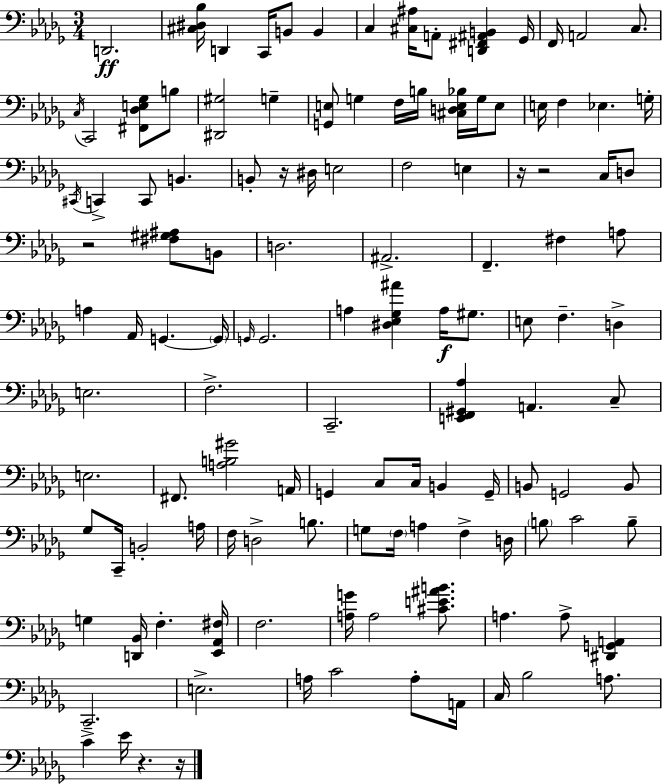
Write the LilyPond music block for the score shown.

{
  \clef bass
  \numericTimeSignature
  \time 3/4
  \key bes \minor
  d,2.\ff | <cis dis bes>16 d,4 c,16 b,8 b,4 | c4 <cis ais>16 a,8-. <d, fis, ais, b,>4 ges,16 | f,16 a,2 c8. | \break \acciaccatura { c16 } c,2 <fis, des e ges>8 b8 | <dis, gis>2 g4-- | <g, e>8 g4 f16 b16 <cis d e bes>16 g16 e8 | e16 f4 ees4. g16-. | \break \acciaccatura { cis,16 } c,4-> c,8 b,4. | b,8-. r16 dis16 e2 | f2 e4 | r16 r2 c16 d8 | \break r2 <fis gis ais>8 b,8 | d2. | ais,2.-> | f,4.-- fis4 a8 | \break a4 aes,16 g,4.~ \parenthesize g,16 | \grace { g,16 } g,2. | a4 <dis ees ges ais'>4 a16\f gis8. | e8 f4.-- d4-> | \break e2. | f2.-> | c,2.-- | <e, f, gis, aes>4 a,4. c8-- | \break e2. | fis,8. <a b gis'>2 a,16 | g,4 c8 c16 b,4 g,16-- | b,8 g,2 b,8 | \break ges8 c,16-- b,2-. a16 | f16 d2-> b8. | g8 \parenthesize f16 a4 f4-> d16 | \parenthesize b8 c'2 b8-- | \break g4 <d, bes,>16 f4.-. <ees, aes, fis>16 | f2. | <a g'>16 a2 <cis' e' ais' b'>8. | a4. a8-> <dis, g, a,>4 | \break c,2.-- | e2.-> | a16 c'2 a8-. a,16 | c16 bes2 a8. | \break c'4-> ees'16 r4. r16 | \bar "|."
}